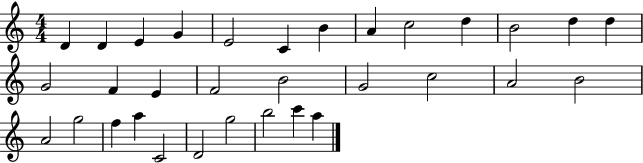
{
  \clef treble
  \numericTimeSignature
  \time 4/4
  \key c \major
  d'4 d'4 e'4 g'4 | e'2 c'4 b'4 | a'4 c''2 d''4 | b'2 d''4 d''4 | \break g'2 f'4 e'4 | f'2 b'2 | g'2 c''2 | a'2 b'2 | \break a'2 g''2 | f''4 a''4 c'2 | d'2 g''2 | b''2 c'''4 a''4 | \break \bar "|."
}